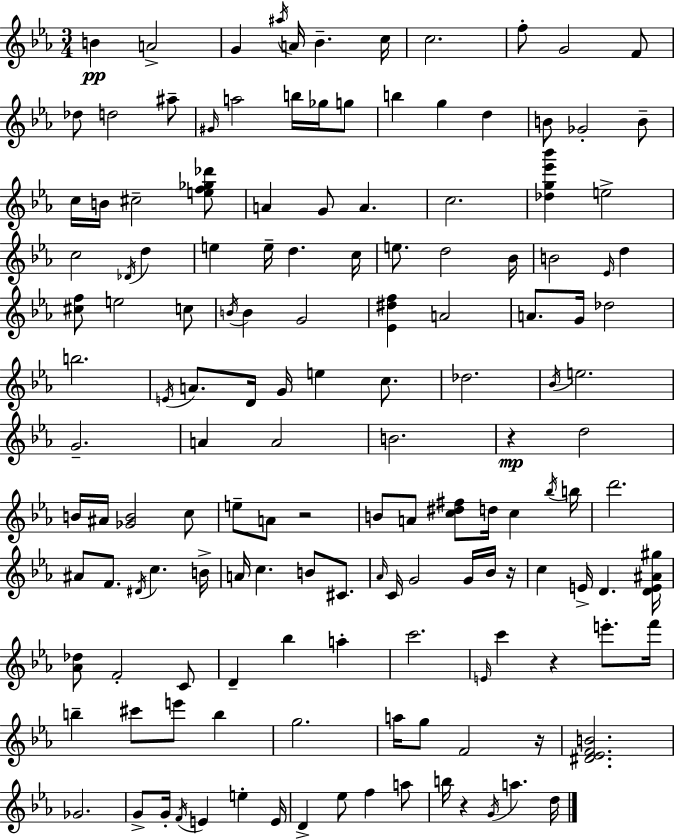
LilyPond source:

{
  \clef treble
  \numericTimeSignature
  \time 3/4
  \key ees \major
  b'4\pp a'2-> | g'4 \acciaccatura { ais''16 } a'16 bes'4.-- c''16 | c''2. | f''8-. g'2 f'8 | \break des''8 d''2 ais''8-- | \grace { gis'16 } a''2 b''16 ges''16 g''8 | b''4 g''4 d''4 | b'8 ges'2-. b'8-- | \break c''16 b'16 cis''2-- <e'' f'' ges'' des'''>8 | a'4 g'8 a'4. | c''2. | <des'' g'' ees''' bes'''>4 e''2-> | \break c''2 \acciaccatura { des'16 } d''4 | e''4 e''16-- d''4. c''16 | e''8. d''2 bes'16 | b'2 \grace { ees'16 } d''4 | \break <cis'' f''>8 e''2 c''8 | \acciaccatura { b'16 } b'4 g'2 | <ees' dis'' f''>4 a'2 | a'8. g'16 des''2 | \break b''2. | \acciaccatura { e'16 } a'8. d'16 g'16 e''4 c''8. | des''2. | \acciaccatura { bes'16 } e''2. | \break g'2.-- | a'4 a'2 | b'2. | r4\mp d''2 | \break b'16 ais'16 <ges' b'>2 c''8 | e''8-- a'8 r2 | b'8 a'8 <c'' dis'' fis''>8 d''16 c''4 \acciaccatura { bes''16 } b''16 | d'''2. | \break ais'8 f'8. \acciaccatura { dis'16 } c''4. b'16-> | a'16 c''4. b'8 cis'8. | \grace { aes'16 } c'16 g'2 g'16 bes'16 r16 | c''4 e'16-> d'4. <d' e' ais' gis''>16 | \break <aes' des''>8 f'2-. c'8 | d'4-- bes''4 a''4-. | c'''2. | \grace { e'16 } c'''4 r4 e'''8.-. f'''16 | \break b''4-- cis'''8 e'''8 b''4 | g''2. | a''16 g''8 f'2 r16 | <dis' ees' f' b'>2. | \break ges'2. | g'8-> g'16-. \acciaccatura { f'16 } e'4 e''4-. e'16 | d'4-> ees''8 f''4 a''8 | b''16 r4 \acciaccatura { g'16 } a''4. d''16 | \break \bar "|."
}